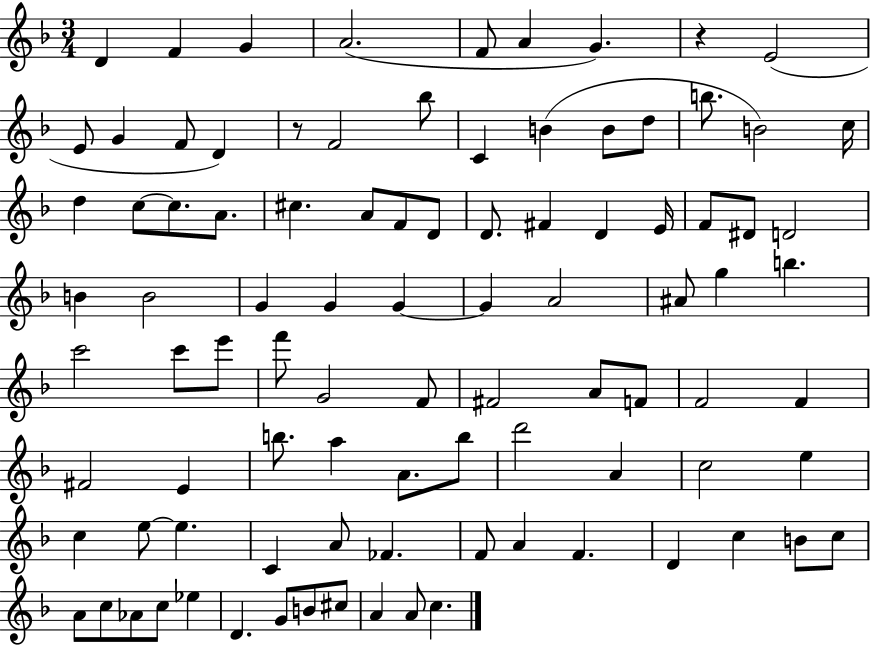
D4/q F4/q G4/q A4/h. F4/e A4/q G4/q. R/q E4/h E4/e G4/q F4/e D4/q R/e F4/h Bb5/e C4/q B4/q B4/e D5/e B5/e. B4/h C5/s D5/q C5/e C5/e. A4/e. C#5/q. A4/e F4/e D4/e D4/e. F#4/q D4/q E4/s F4/e D#4/e D4/h B4/q B4/h G4/q G4/q G4/q G4/q A4/h A#4/e G5/q B5/q. C6/h C6/e E6/e F6/e G4/h F4/e F#4/h A4/e F4/e F4/h F4/q F#4/h E4/q B5/e. A5/q A4/e. B5/e D6/h A4/q C5/h E5/q C5/q E5/e E5/q. C4/q A4/e Fb4/q. F4/e A4/q F4/q. D4/q C5/q B4/e C5/e A4/e C5/e Ab4/e C5/e Eb5/q D4/q. G4/e B4/e C#5/e A4/q A4/e C5/q.